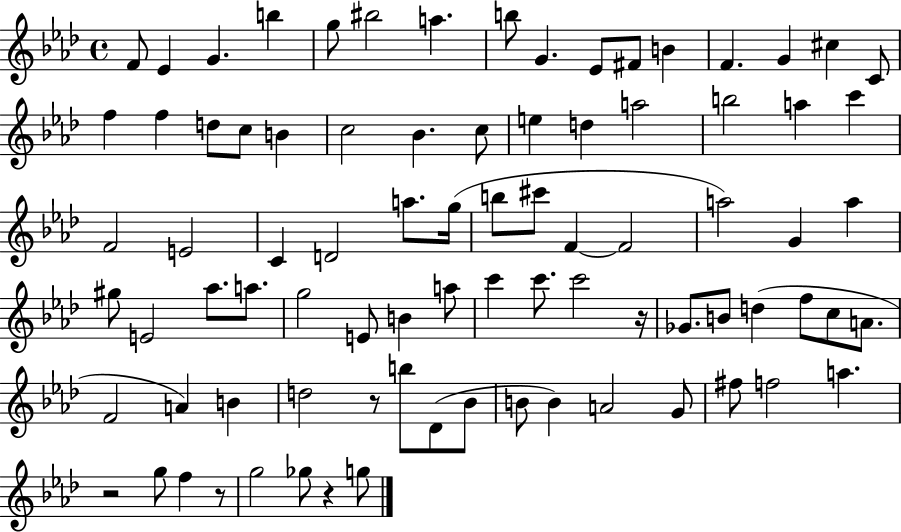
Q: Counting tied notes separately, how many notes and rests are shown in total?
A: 84